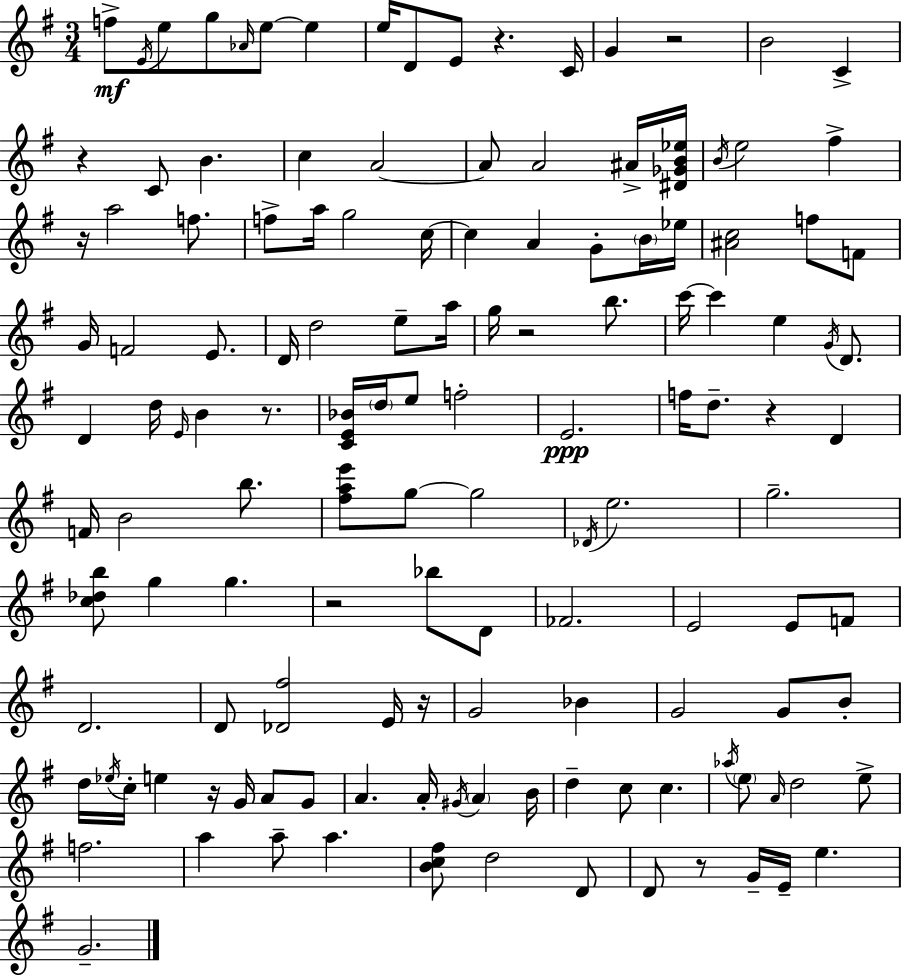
F5/e {E4/s} E5/e G5/e {Ab4/s} E5/e E5/q E5/s D4/e E4/e R/q. C4/s G4/q R/h B4/h C4/q R/q C4/e B4/q. C5/q A4/h A4/e A4/h A#4/s [D#4,Gb4,B4,Eb5]/s {B4/s} E5/h F#5/q R/s A5/h F5/e. F5/e A5/s G5/h C5/s C5/q A4/q G4/e B4/s Eb5/s [A#4,C5]/h F5/e F4/e G4/s F4/h E4/e. D4/s D5/h E5/e A5/s G5/s R/h B5/e. C6/s C6/q E5/q {G4/s} D4/e. D4/q D5/s {E4/s} B4/q R/e. [C4,E4,Bb4]/s D5/s E5/e F5/h E4/h. F5/s D5/e. R/q D4/q F4/s B4/h B5/e. [F#5,A5,E6]/e G5/e G5/h {Db4/s} E5/h. G5/h. [C5,Db5,B5]/e G5/q G5/q. R/h Bb5/e D4/e Fb4/h. E4/h E4/e F4/e D4/h. D4/e [Db4,F#5]/h E4/s R/s G4/h Bb4/q G4/h G4/e B4/e D5/s {Eb5/s} C5/s E5/q R/s G4/s A4/e G4/e A4/q. A4/s {G#4/s} A4/q B4/s D5/q C5/e C5/q. {Ab5/s} E5/e {A4/s} D5/h E5/e F5/h. A5/q A5/e A5/q. [B4,C5,F#5]/e D5/h D4/e D4/e R/e G4/s E4/s E5/q. G4/h.